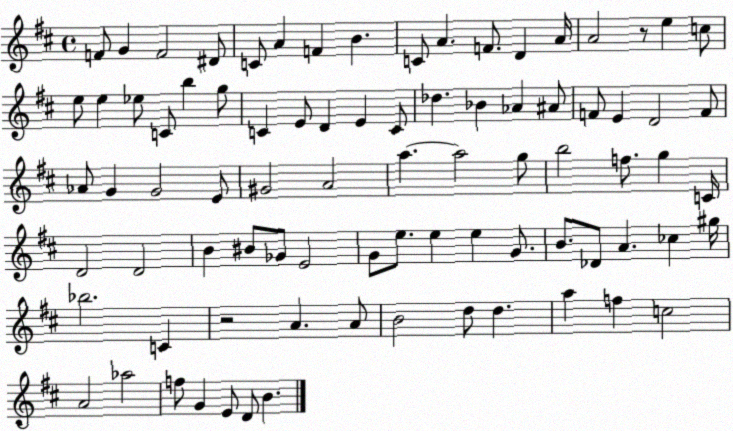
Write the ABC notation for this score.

X:1
T:
M:C
L:1/8
K:D
=F G2 =F4 ^D | =C A2 =F2 B3 | =C A3 =F3/2 D2 A/2 | A4 z e2 =c |
e e2 _e =C b2 g | =C2 E D2 E2 =C | _d3 _B2 _A2 ^A | =F E2 D4 =F |
_A G2 G4 E | ^G4 A4 | a3- a4 g | b4 =f3/2 g2 =C/2 |
D4 D4 | B2 ^B _G E4 | G e3/2 e2 e2 G3/2 | B3/2 _D A3 _c2 ^g/2 |
_b6 =C2 | z4 A3 A | B4 d d3 | a2 =f2 =c4 |
A4 _a4 | =f G2 E D B3 |]